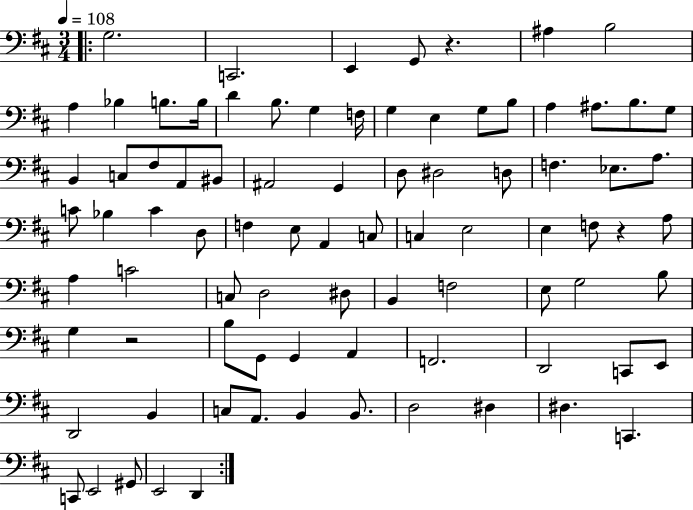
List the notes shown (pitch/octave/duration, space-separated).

G3/h. C2/h. E2/q G2/e R/q. A#3/q B3/h A3/q Bb3/q B3/e. B3/s D4/q B3/e. G3/q F3/s G3/q E3/q G3/e B3/e A3/q A#3/e. B3/e. G3/e B2/q C3/e F#3/e A2/e B#2/e A#2/h G2/q D3/e D#3/h D3/e F3/q. Eb3/e. A3/e. C4/e Bb3/q C4/q D3/e F3/q E3/e A2/q C3/e C3/q E3/h E3/q F3/e R/q A3/e A3/q C4/h C3/e D3/h D#3/e B2/q F3/h E3/e G3/h B3/e G3/q R/h B3/e G2/e G2/q A2/q F2/h. D2/h C2/e E2/e D2/h B2/q C3/e A2/e. B2/q B2/e. D3/h D#3/q D#3/q. C2/q. C2/e E2/h G#2/e E2/h D2/q